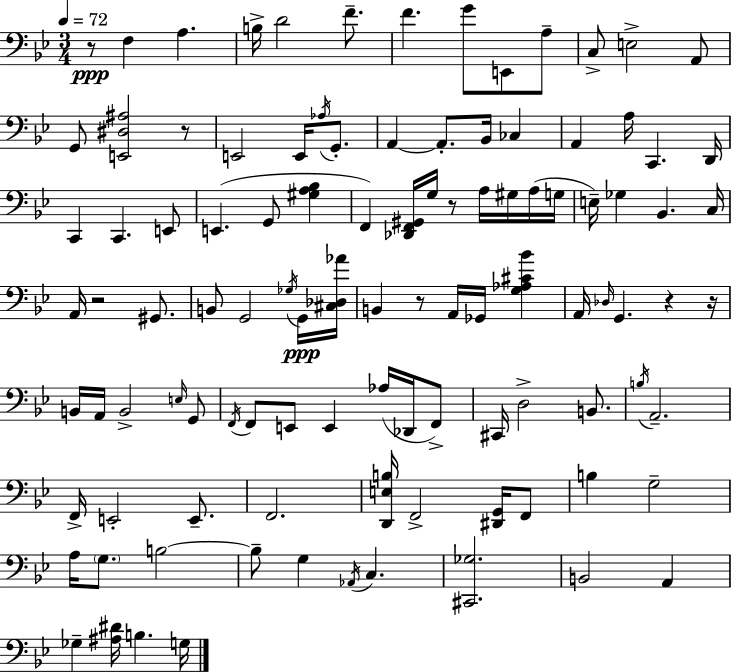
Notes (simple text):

R/e F3/q A3/q. B3/s D4/h F4/e. F4/q. G4/e E2/e A3/e C3/e E3/h A2/e G2/e [E2,D#3,A#3]/h R/e E2/h E2/s {Ab3/s} G2/e. A2/q A2/e. Bb2/s Cb3/q A2/q A3/s C2/q. D2/s C2/q C2/q. E2/e E2/q. G2/e [G#3,A3,Bb3]/q F2/q [Db2,F2,G#2]/s G3/s R/e A3/s G#3/s A3/s G3/s E3/s Gb3/q Bb2/q. C3/s A2/s R/h G#2/e. B2/e G2/h {Gb3/s} G2/s [C#3,Db3,Ab4]/s B2/q R/e A2/s Gb2/s [G3,Ab3,C#4,Bb4]/q A2/s {Db3/s} G2/q. R/q R/s B2/s A2/s B2/h {E3/s} G2/e {F2/s} F2/e E2/e E2/q Ab3/s Db2/s F2/e C#2/s D3/h B2/e. {B3/s} A2/h. F2/s E2/h E2/e. F2/h. [D2,E3,B3]/s F2/h [D#2,G2]/s F2/e B3/q G3/h A3/s G3/e. B3/h B3/e G3/q {Ab2/s} C3/q. [C#2,Gb3]/h. B2/h A2/q Gb3/q [A#3,D#4]/s B3/q. G3/s